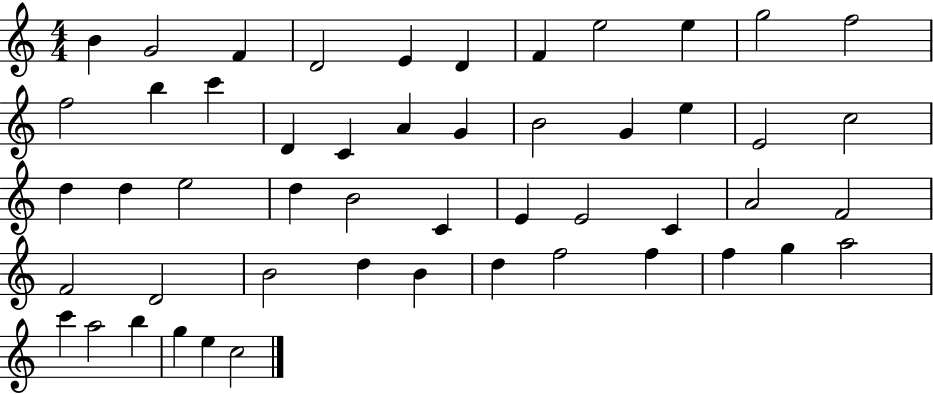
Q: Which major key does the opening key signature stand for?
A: C major